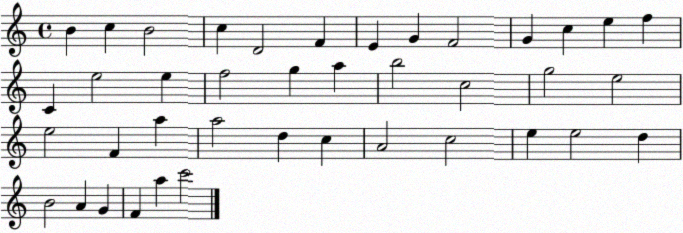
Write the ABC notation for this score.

X:1
T:
M:C
L:1/8
K:C
B2 c2 B4 | c2 D4 F2 | E2 G2 F4 | G2 c2 e2 f2 |
C2 e4 e2 | f4 g2 a2 | b4 c4 | g4 e4 |
e4 F2 a2 | a4 d2 c2 | A4 c4 | e2 e4 d2 |
B4 A2 G2 | F2 a2 c'4 |]